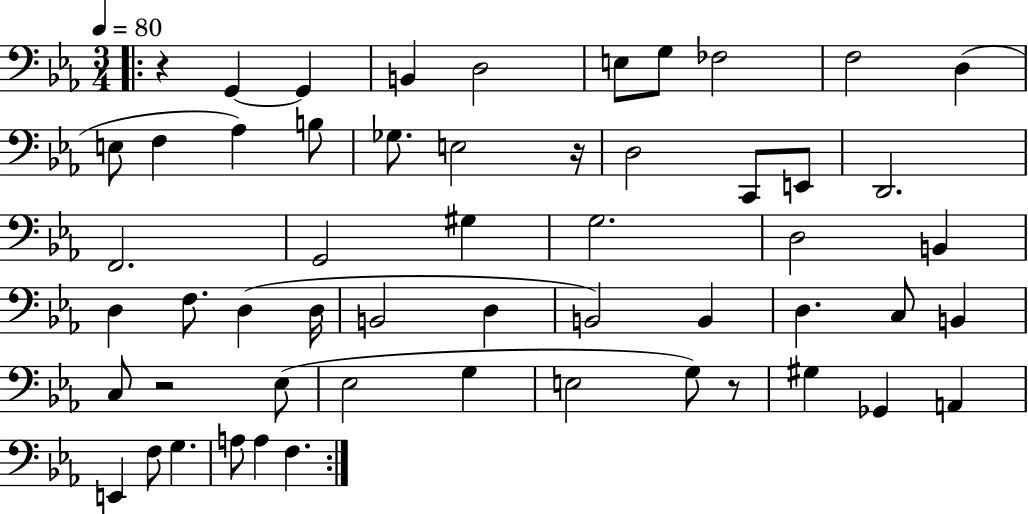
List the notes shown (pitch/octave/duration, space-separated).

R/q G2/q G2/q B2/q D3/h E3/e G3/e Fb3/h F3/h D3/q E3/e F3/q Ab3/q B3/e Gb3/e. E3/h R/s D3/h C2/e E2/e D2/h. F2/h. G2/h G#3/q G3/h. D3/h B2/q D3/q F3/e. D3/q D3/s B2/h D3/q B2/h B2/q D3/q. C3/e B2/q C3/e R/h Eb3/e Eb3/h G3/q E3/h G3/e R/e G#3/q Gb2/q A2/q E2/q F3/e G3/q. A3/e A3/q F3/q.